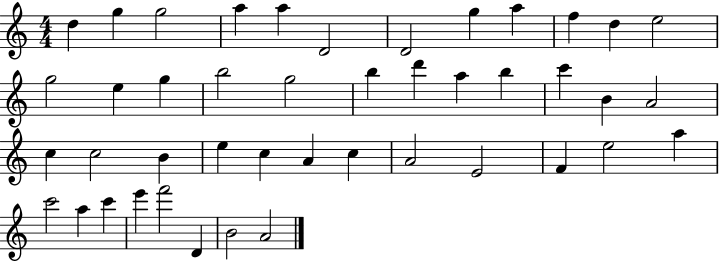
{
  \clef treble
  \numericTimeSignature
  \time 4/4
  \key c \major
  d''4 g''4 g''2 | a''4 a''4 d'2 | d'2 g''4 a''4 | f''4 d''4 e''2 | \break g''2 e''4 g''4 | b''2 g''2 | b''4 d'''4 a''4 b''4 | c'''4 b'4 a'2 | \break c''4 c''2 b'4 | e''4 c''4 a'4 c''4 | a'2 e'2 | f'4 e''2 a''4 | \break c'''2 a''4 c'''4 | e'''4 f'''2 d'4 | b'2 a'2 | \bar "|."
}